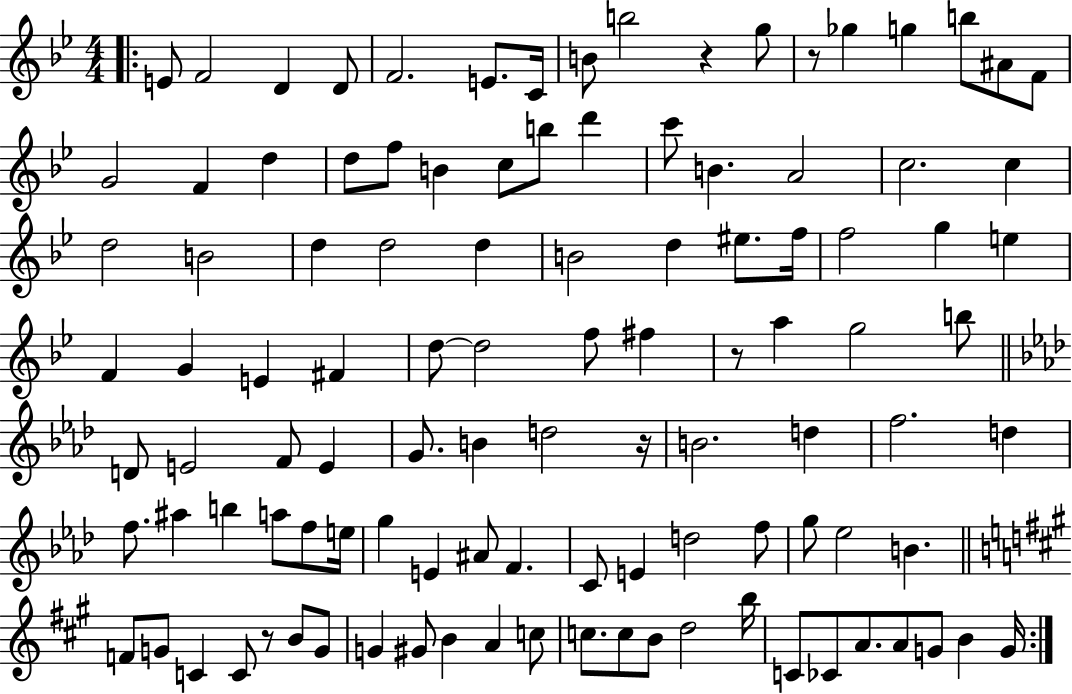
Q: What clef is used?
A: treble